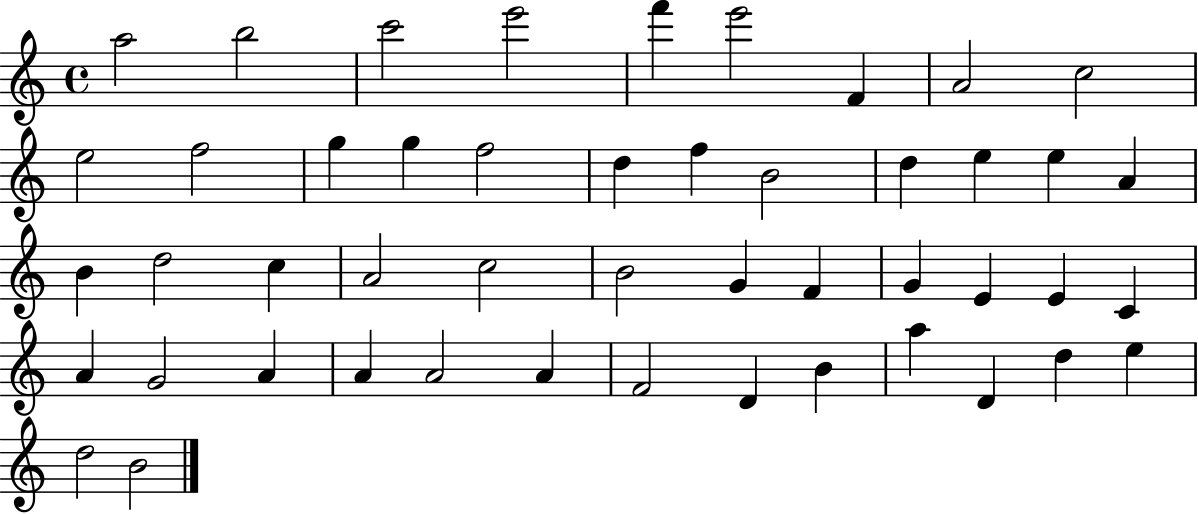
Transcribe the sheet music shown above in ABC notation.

X:1
T:
M:C
L:1/8
K:C
a4 b4 | c'4 e'4 | f'2 e'4 F2 | A4 c4 |
e4 f4 | g2 g2 f4 | d2 f2 B4 | d2 e2 e2 A2 |
B2 d4 c2 | A4 c4 | B4 G2 F2 | G2 E2 E2 C2 |
A2 G4 A2 | A2 A4 A2 | F4 D2 B2 | a2 D2 d2 e2 |
d4 B4 |]